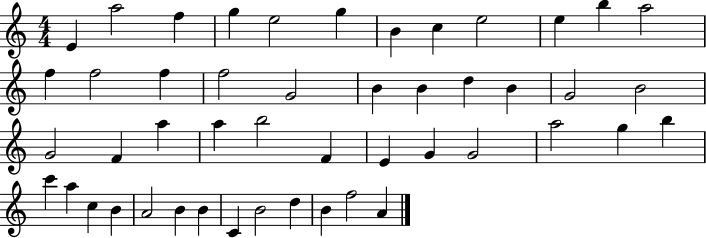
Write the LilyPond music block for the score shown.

{
  \clef treble
  \numericTimeSignature
  \time 4/4
  \key c \major
  e'4 a''2 f''4 | g''4 e''2 g''4 | b'4 c''4 e''2 | e''4 b''4 a''2 | \break f''4 f''2 f''4 | f''2 g'2 | b'4 b'4 d''4 b'4 | g'2 b'2 | \break g'2 f'4 a''4 | a''4 b''2 f'4 | e'4 g'4 g'2 | a''2 g''4 b''4 | \break c'''4 a''4 c''4 b'4 | a'2 b'4 b'4 | c'4 b'2 d''4 | b'4 f''2 a'4 | \break \bar "|."
}